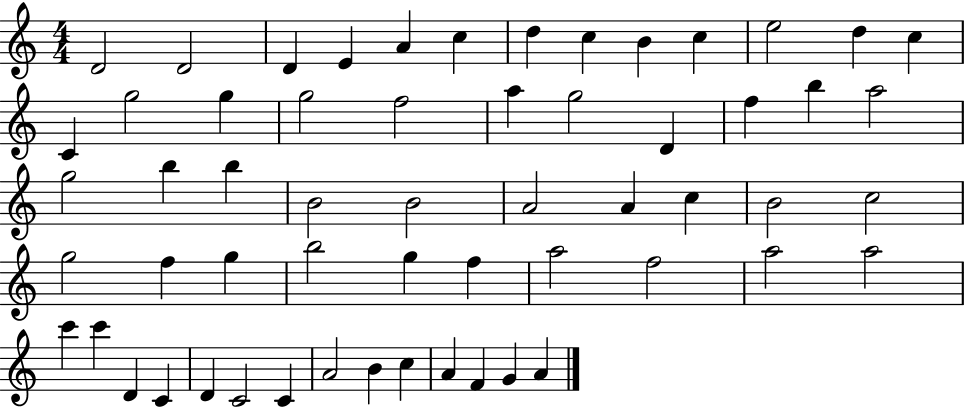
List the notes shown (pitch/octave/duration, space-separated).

D4/h D4/h D4/q E4/q A4/q C5/q D5/q C5/q B4/q C5/q E5/h D5/q C5/q C4/q G5/h G5/q G5/h F5/h A5/q G5/h D4/q F5/q B5/q A5/h G5/h B5/q B5/q B4/h B4/h A4/h A4/q C5/q B4/h C5/h G5/h F5/q G5/q B5/h G5/q F5/q A5/h F5/h A5/h A5/h C6/q C6/q D4/q C4/q D4/q C4/h C4/q A4/h B4/q C5/q A4/q F4/q G4/q A4/q